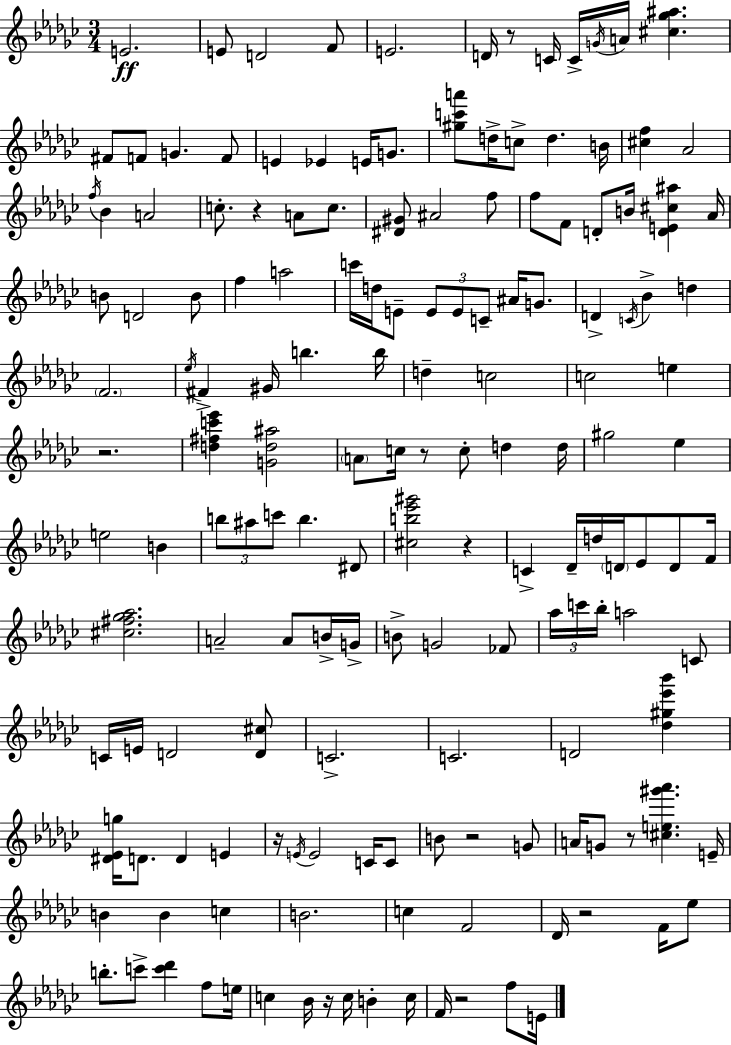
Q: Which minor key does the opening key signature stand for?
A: Eb minor